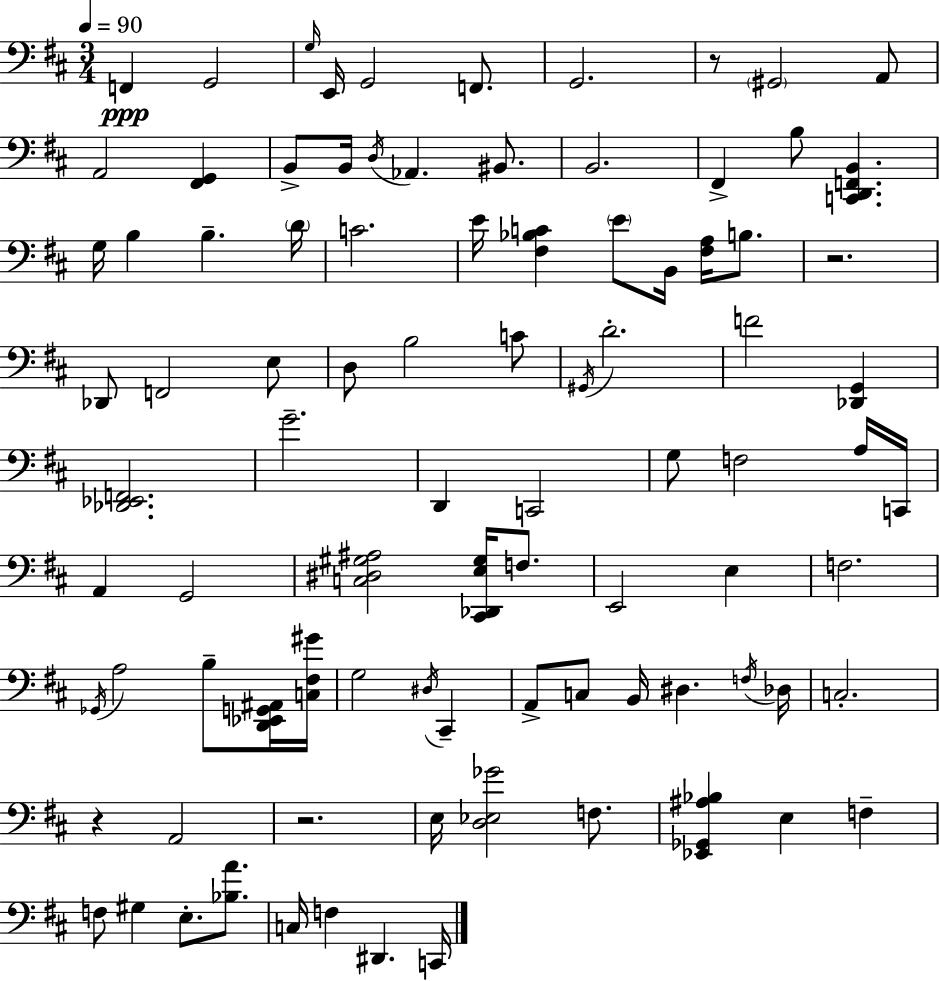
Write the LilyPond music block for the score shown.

{
  \clef bass
  \numericTimeSignature
  \time 3/4
  \key d \major
  \tempo 4 = 90
  f,4\ppp g,2 | \grace { g16 } e,16 g,2 f,8. | g,2. | r8 \parenthesize gis,2 a,8 | \break a,2 <fis, g,>4 | b,8-> b,16 \acciaccatura { d16 } aes,4. bis,8. | b,2. | fis,4-> b8 <c, d, f, b,>4. | \break g16 b4 b4.-- \parenthesize d'16 | c'2. | e'16 <fis bes c'>4 \parenthesize e'8 b,16 <fis a>16 b8. | r2. | \break des,8 f,2 e8 | d8 b2 c'8 | \acciaccatura { gis,16 } d'2.-. | f'2 <des, g,>4 | \break <des, ees, f,>2. | g'2.-- | d,4 c,2 | g8 f2 a16 c,16 | \break a,4 g,2 | <c dis gis ais>2 <cis, des, e gis>16 f8. | e,2 e4 | f2. | \break \acciaccatura { ges,16 } a2 b8-- <d, ees, g, ais,>16 <c fis gis'>16 | g2 \acciaccatura { dis16 } cis,4-- | a,8-> c8 b,16 dis4. \acciaccatura { f16 } des16 | c2.-. | \break r4 a,2 | r2. | e16 <d ees ges'>2 f8. | <ees, ges, ais bes>4 e4 f4-- | \break f8 gis4 e8.-. <bes a'>8. | c16 f4 dis,4. c,16 | \bar "|."
}